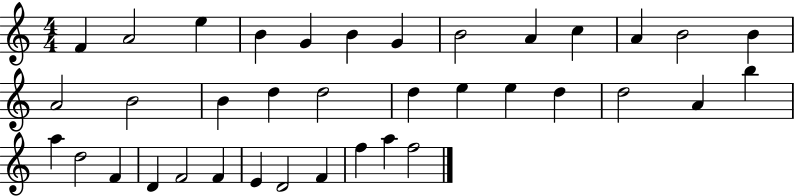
X:1
T:
M:4/4
L:1/8
K:C
F2 A4 e2 | B2 G2 B2 G2 | B4 A2 c2 | A2 B4 B2 |
A4 B4 | B2 d2 d4 | d2 e2 e2 d2 | d4 A2 b2 |
a2 d4 F2 | D2 F4 F2 | E2 D4 F2 | f2 a2 f4 |]